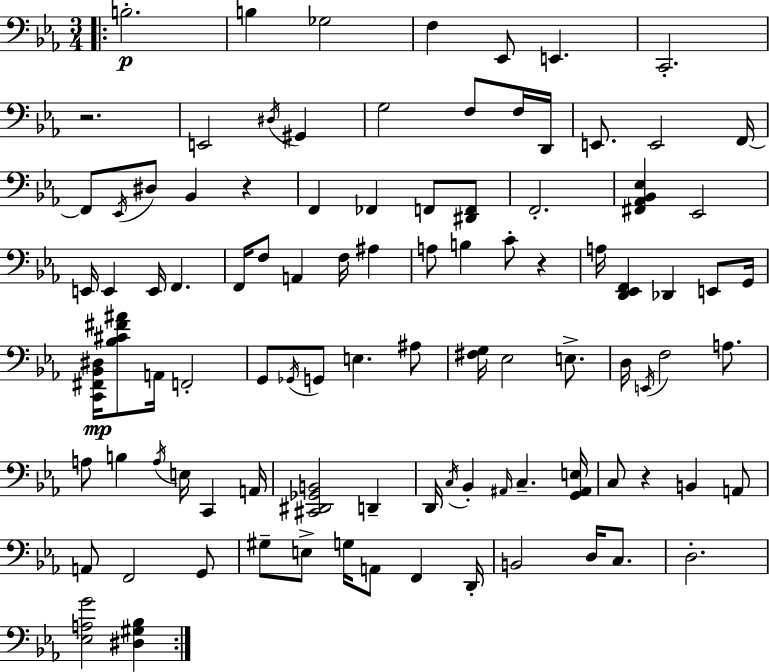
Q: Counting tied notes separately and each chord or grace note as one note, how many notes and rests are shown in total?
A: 97